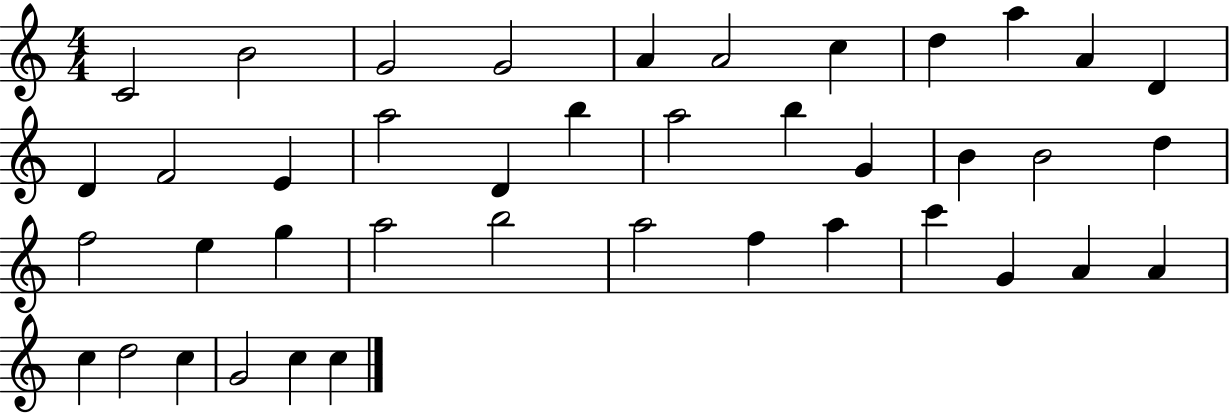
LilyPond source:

{
  \clef treble
  \numericTimeSignature
  \time 4/4
  \key c \major
  c'2 b'2 | g'2 g'2 | a'4 a'2 c''4 | d''4 a''4 a'4 d'4 | \break d'4 f'2 e'4 | a''2 d'4 b''4 | a''2 b''4 g'4 | b'4 b'2 d''4 | \break f''2 e''4 g''4 | a''2 b''2 | a''2 f''4 a''4 | c'''4 g'4 a'4 a'4 | \break c''4 d''2 c''4 | g'2 c''4 c''4 | \bar "|."
}